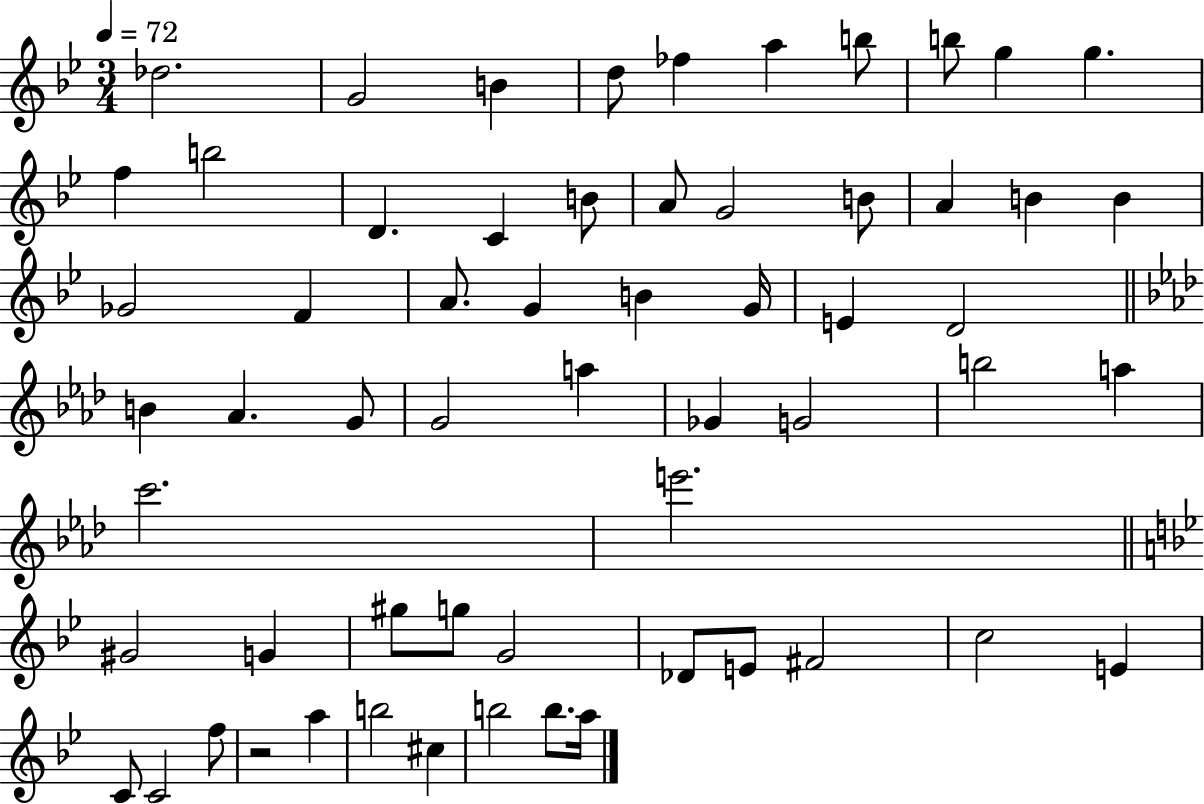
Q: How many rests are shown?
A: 1